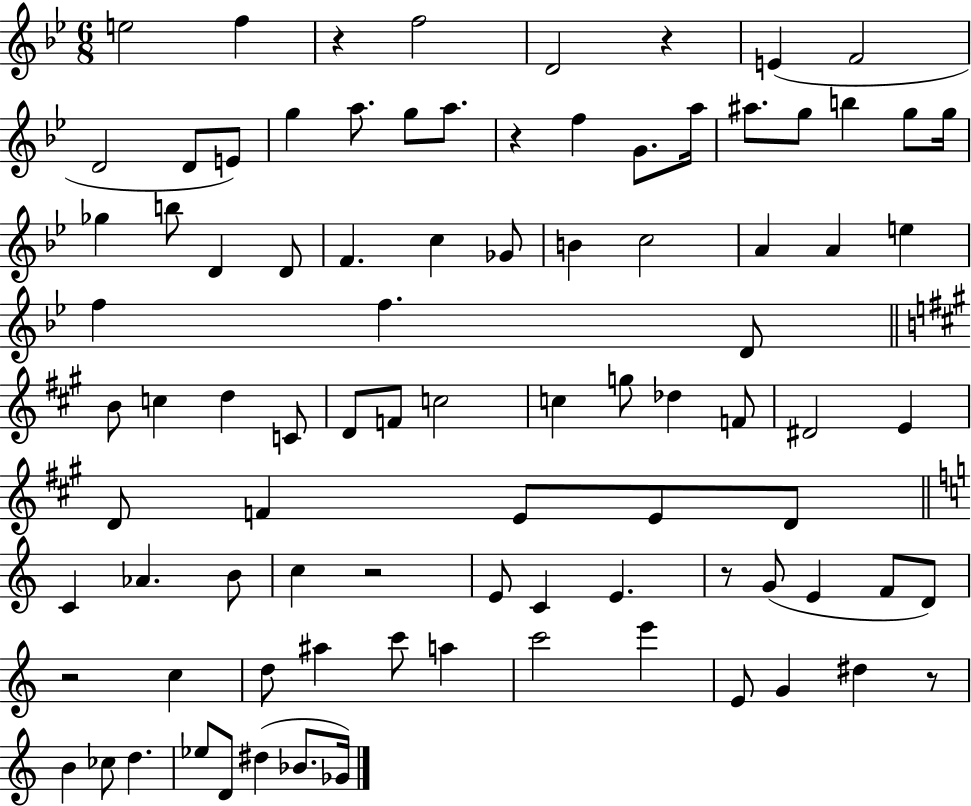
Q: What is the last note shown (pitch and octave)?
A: Gb4